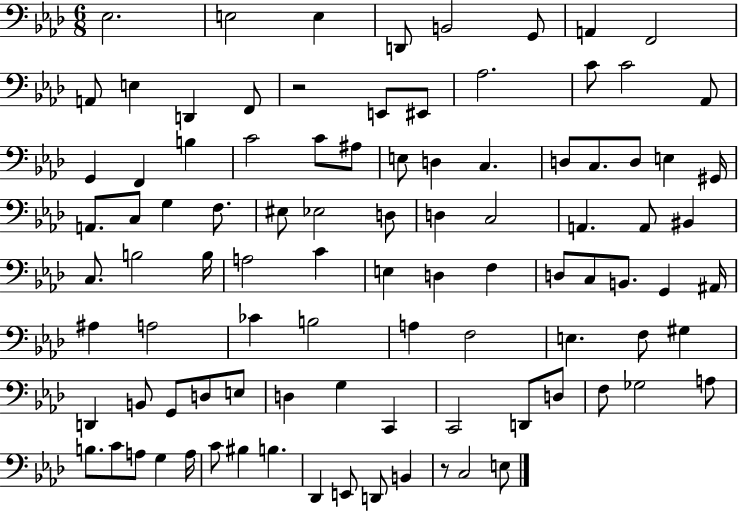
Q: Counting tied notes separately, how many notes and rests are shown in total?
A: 96